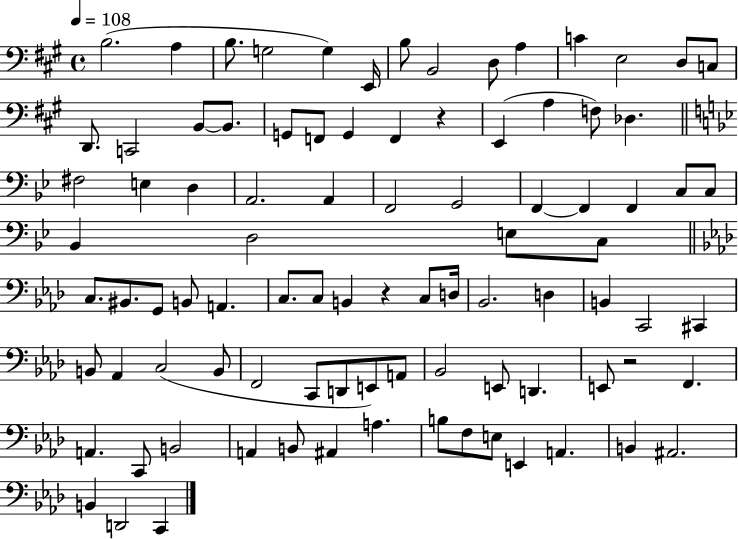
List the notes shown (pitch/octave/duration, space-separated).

B3/h. A3/q B3/e. G3/h G3/q E2/s B3/e B2/h D3/e A3/q C4/q E3/h D3/e C3/e D2/e. C2/h B2/e B2/e. G2/e F2/e G2/q F2/q R/q E2/q A3/q F3/e Db3/q. F#3/h E3/q D3/q A2/h. A2/q F2/h G2/h F2/q F2/q F2/q C3/e C3/e Bb2/q D3/h E3/e C3/e C3/e. B#2/e. G2/e B2/e A2/q. C3/e. C3/e B2/q R/q C3/e D3/s Bb2/h. D3/q B2/q C2/h C#2/q B2/e Ab2/q C3/h B2/e F2/h C2/e D2/e E2/e A2/e Bb2/h E2/e D2/q. E2/e R/h F2/q. A2/q. C2/e B2/h A2/q B2/e A#2/q A3/q. B3/e F3/e E3/e E2/q A2/q. B2/q A#2/h. B2/q D2/h C2/q